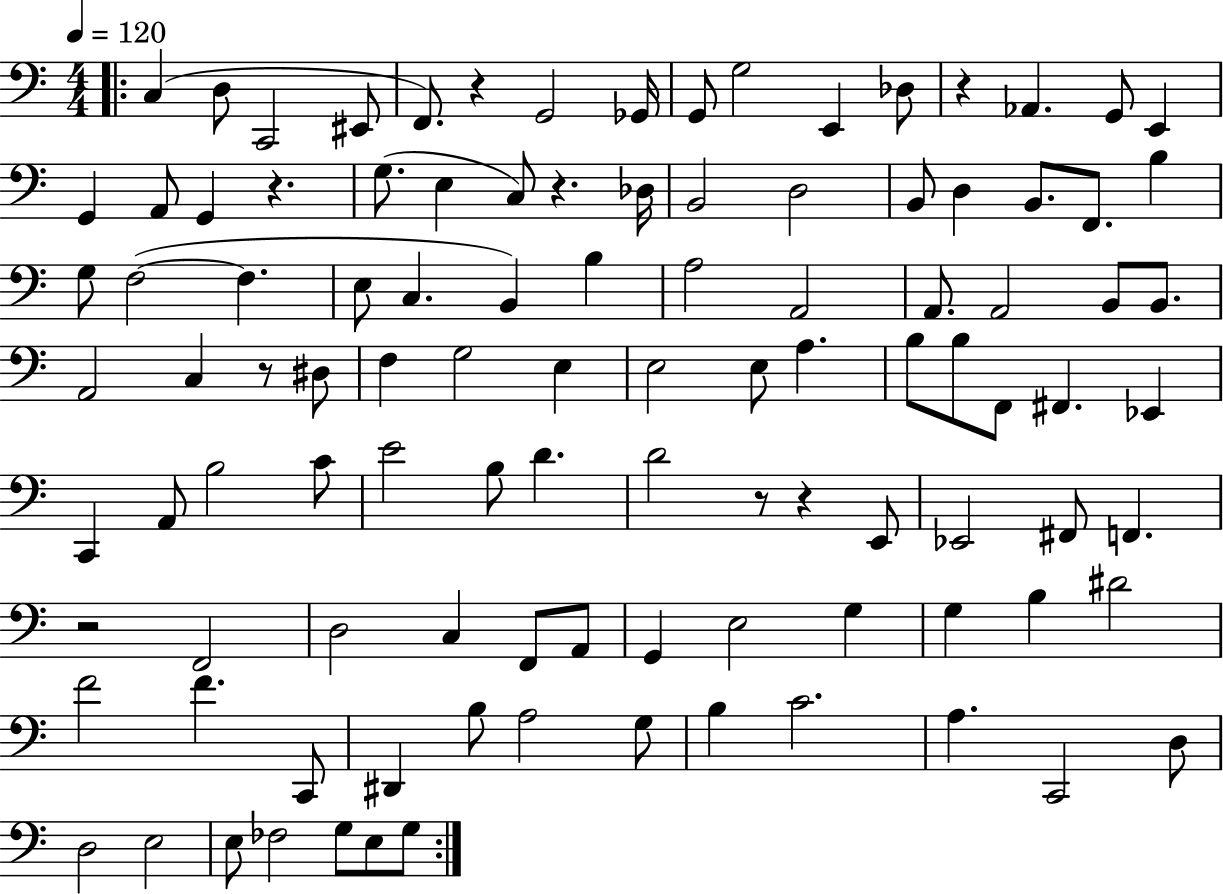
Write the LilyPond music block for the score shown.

{
  \clef bass
  \numericTimeSignature
  \time 4/4
  \key c \major
  \tempo 4 = 120
  \repeat volta 2 { \bar ".|:" c4( d8 c,2 eis,8 | f,8.) r4 g,2 ges,16 | g,8 g2 e,4 des8 | r4 aes,4. g,8 e,4 | \break g,4 a,8 g,4 r4. | g8.( e4 c8) r4. des16 | b,2 d2 | b,8 d4 b,8. f,8. b4 | \break g8 f2~( f4. | e8 c4. b,4) b4 | a2 a,2 | a,8. a,2 b,8 b,8. | \break a,2 c4 r8 dis8 | f4 g2 e4 | e2 e8 a4. | b8 b8 f,8 fis,4. ees,4 | \break c,4 a,8 b2 c'8 | e'2 b8 d'4. | d'2 r8 r4 e,8 | ees,2 fis,8 f,4. | \break r2 f,2 | d2 c4 f,8 a,8 | g,4 e2 g4 | g4 b4 dis'2 | \break f'2 f'4. c,8 | dis,4 b8 a2 g8 | b4 c'2. | a4. c,2 d8 | \break d2 e2 | e8 fes2 g8 e8 g8 | }
}